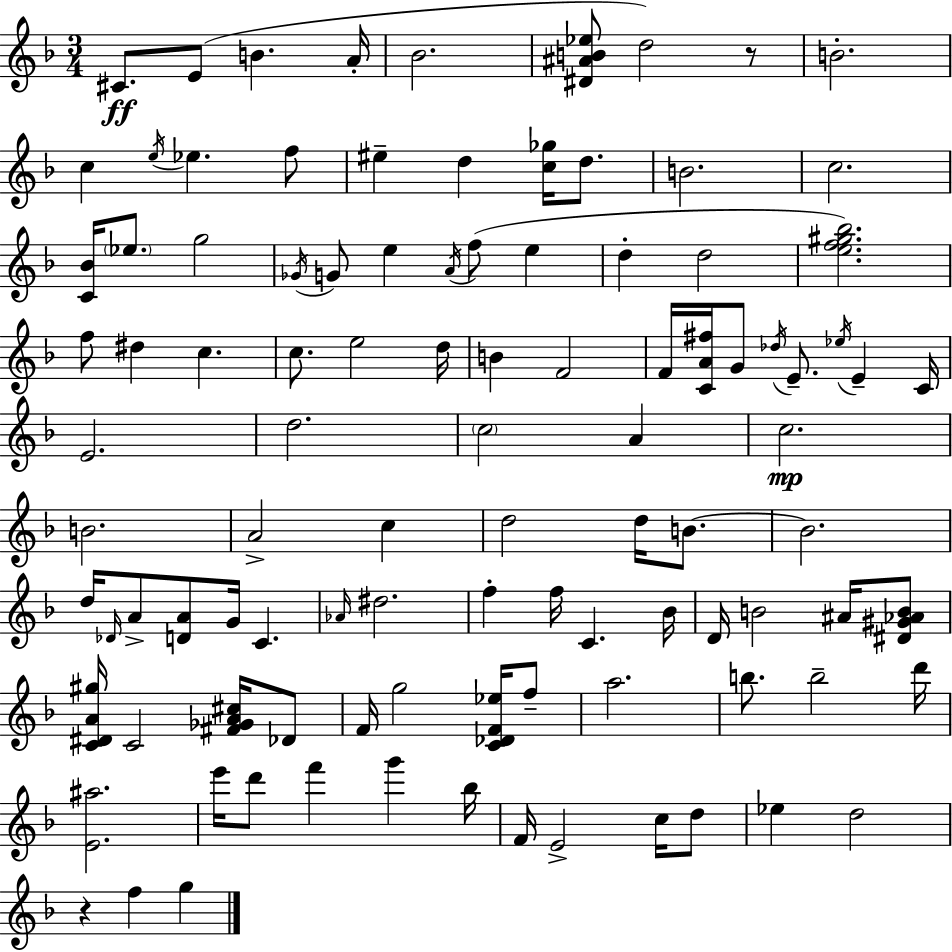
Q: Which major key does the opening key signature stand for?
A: F major